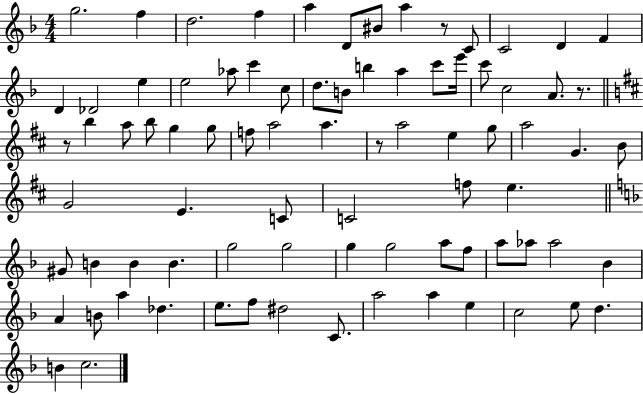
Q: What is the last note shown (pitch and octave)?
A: C5